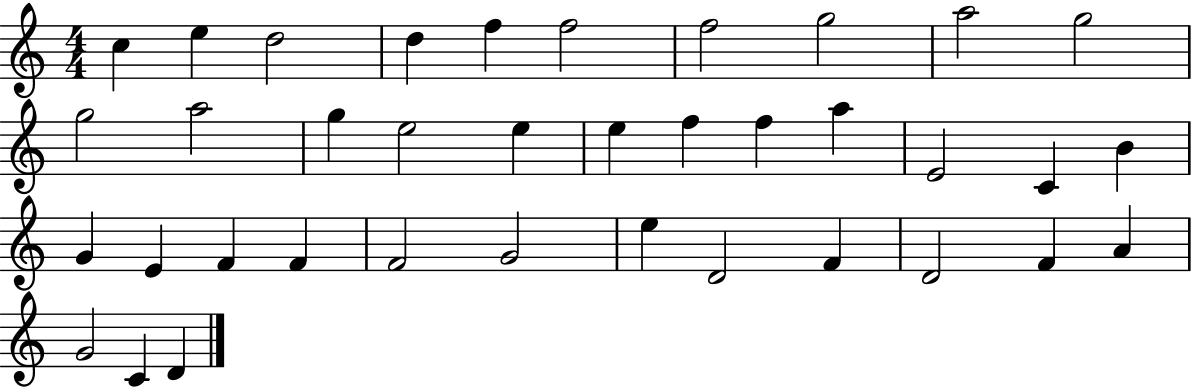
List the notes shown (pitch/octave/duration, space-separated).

C5/q E5/q D5/h D5/q F5/q F5/h F5/h G5/h A5/h G5/h G5/h A5/h G5/q E5/h E5/q E5/q F5/q F5/q A5/q E4/h C4/q B4/q G4/q E4/q F4/q F4/q F4/h G4/h E5/q D4/h F4/q D4/h F4/q A4/q G4/h C4/q D4/q